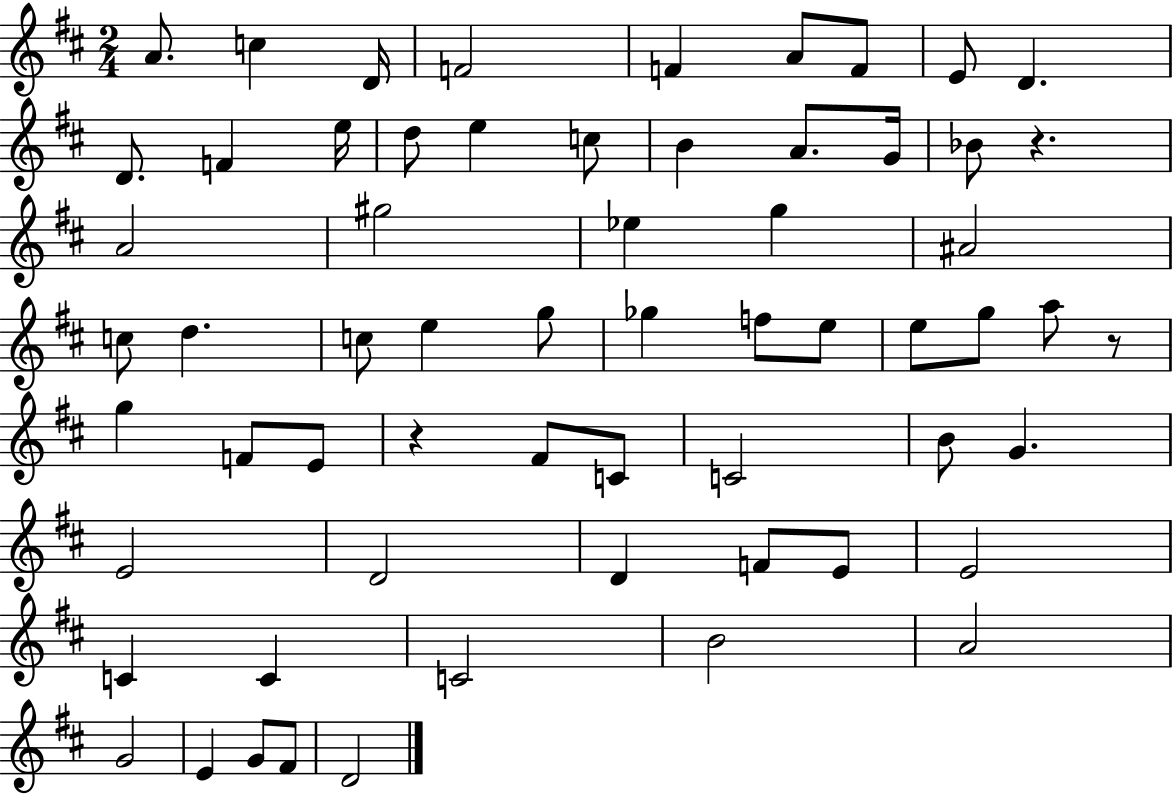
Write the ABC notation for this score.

X:1
T:
M:2/4
L:1/8
K:D
A3/2 =c2 D/2 | =F4 | =F2 A =F | E D3 |
D3/2 =F2 e/2 | d e2 =c | B2 A3/2 G/2 | _B z3 |
A4 | ^g4 | _e2 g2 | ^A4 |
=c d3 | =c e2 g | _g2 =f e | e g a z |
g2 =F E | z2 F =C | =C4 | B G3 |
E4 | D4 | D2 =F E | E4 |
=C2 =C2 | =C4 | B4 | A4 |
G4 | E2 G F | D4 |]